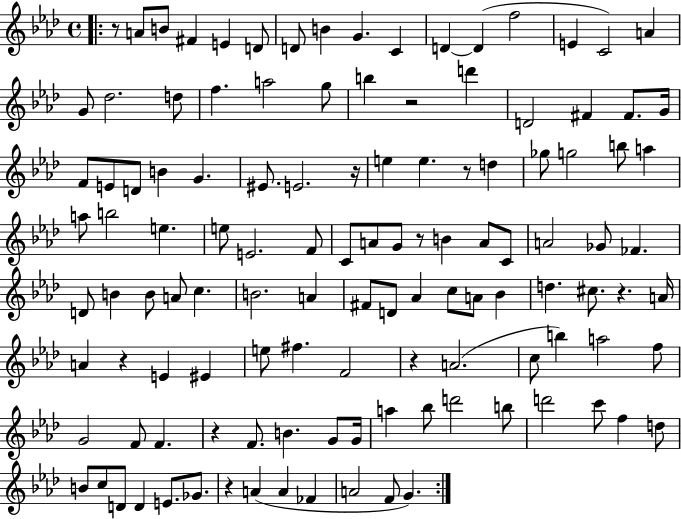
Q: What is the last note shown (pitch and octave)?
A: G4